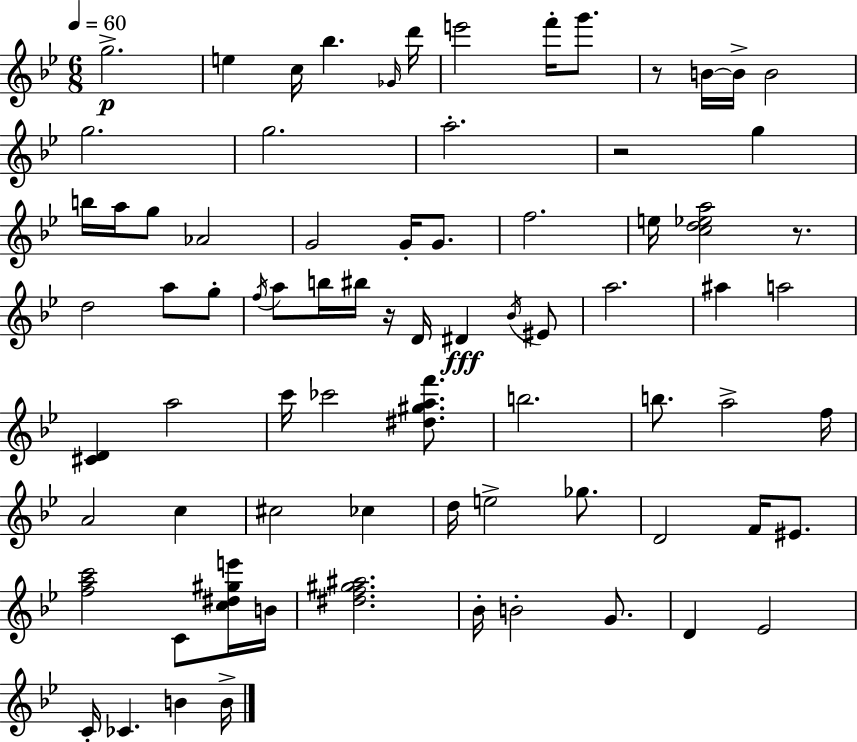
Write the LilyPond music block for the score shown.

{
  \clef treble
  \numericTimeSignature
  \time 6/8
  \key bes \major
  \tempo 4 = 60
  g''2.->\p | e''4 c''16 bes''4. \grace { ges'16 } d'''16 | e'''2 f'''16-. g'''8. | r8 b'16~ b'16-> b'2 | \break g''2. | g''2. | a''2.-. | r2 g''4 | \break b''16 a''16 g''8 aes'2 | g'2 g'16-. g'8. | f''2. | e''16 <c'' d'' ees'' a''>2 r8. | \break d''2 a''8 g''8-. | \acciaccatura { f''16 } a''8 b''16 bis''16 r16 d'16 dis'4\fff \acciaccatura { bes'16 } eis'8 | a''2. | ais''4 a''2 | \break <cis' d'>4 a''2 | c'''16 ces'''2 <dis'' gis'' a'' f'''>8. | b''2. | b''8. a''2-> f''16 | \break a'2 c''4 | cis''2 ces''4 | d''16 e''2-> ges''8. | d'2 f'16 eis'8. | \break <f'' a'' c'''>2 c'8 <c'' dis'' gis'' e'''>16 b'16 | <dis'' f'' gis'' ais''>2. | bes'16-. b'2-. g'8. | d'4 ees'2 | \break c'16-. ces'4. b'4 b'16-> | \bar "|."
}